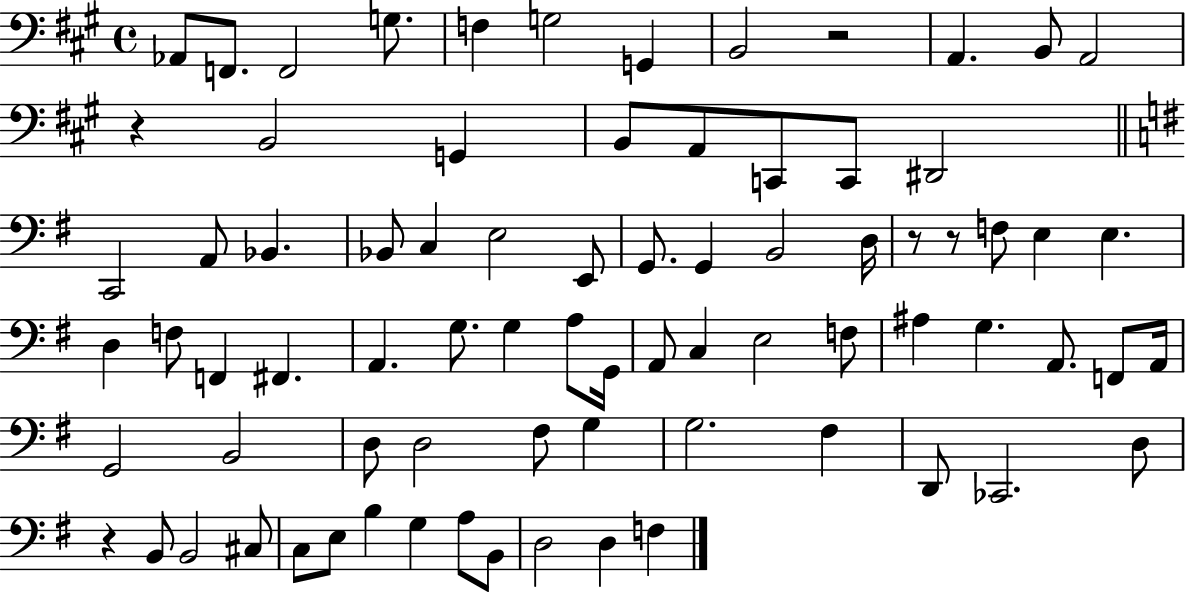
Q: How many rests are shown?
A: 5